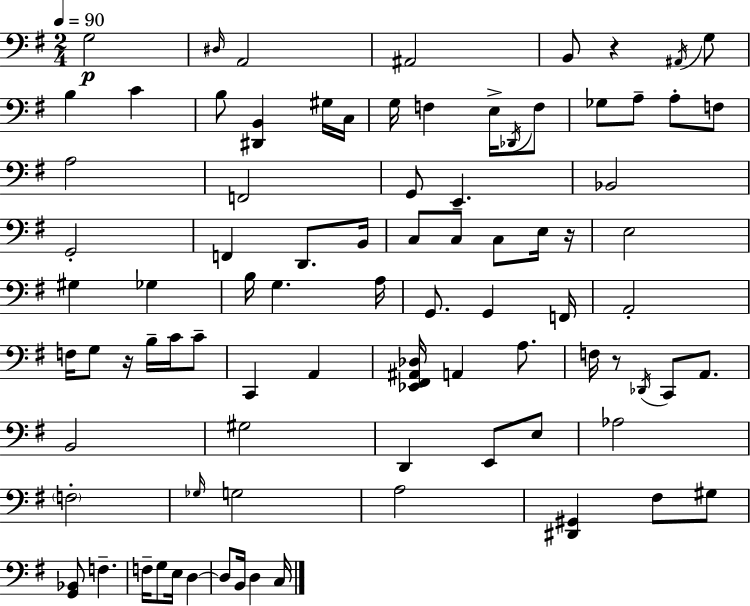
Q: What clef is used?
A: bass